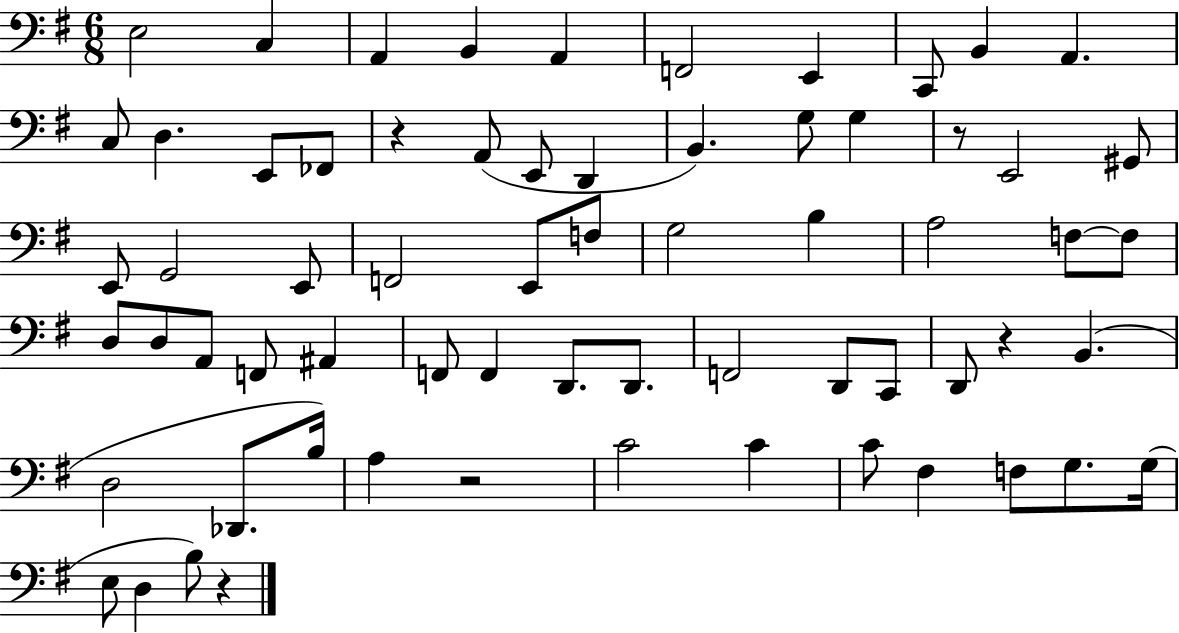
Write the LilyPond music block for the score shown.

{
  \clef bass
  \numericTimeSignature
  \time 6/8
  \key g \major
  e2 c4 | a,4 b,4 a,4 | f,2 e,4 | c,8 b,4 a,4. | \break c8 d4. e,8 fes,8 | r4 a,8( e,8 d,4 | b,4.) g8 g4 | r8 e,2 gis,8 | \break e,8 g,2 e,8 | f,2 e,8 f8 | g2 b4 | a2 f8~ f8 | \break d8 d8 a,8 f,8 ais,4 | f,8 f,4 d,8. d,8. | f,2 d,8 c,8 | d,8 r4 b,4.( | \break d2 des,8. b16) | a4 r2 | c'2 c'4 | c'8 fis4 f8 g8. g16( | \break e8 d4 b8) r4 | \bar "|."
}